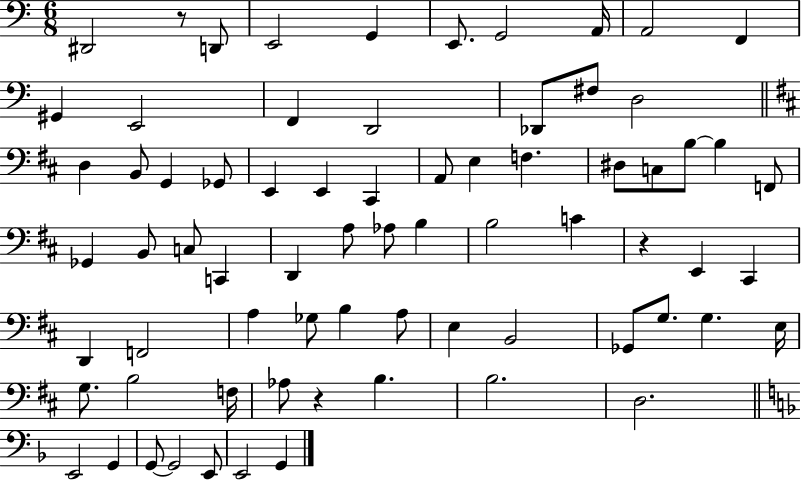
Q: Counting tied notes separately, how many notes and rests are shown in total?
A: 72